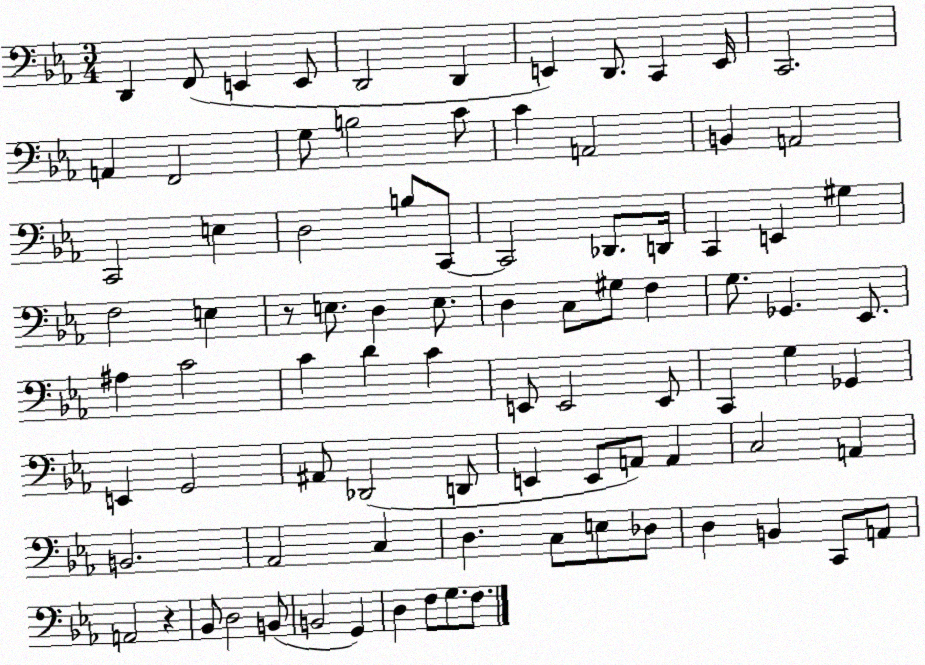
X:1
T:
M:3/4
L:1/8
K:Eb clef=bass
D,,2 (F,, =E,,2 =E,, | D,,4 D,,2 | =E,,2) D,,3/2 C,,2 =E,,/2 | C,,6 |
=A,,2 F,,4 | G, =B,4 C | C2 =A,,4 | =B,,2 =A,,4 |
C,,4 =E,2 | D,4 =B, C,,- | C,,4 _D,,3/2 =D,,/2 | C,,2 =E,,2 ^G,2 |
F,4 =E,2 | z =E,3/2 D,2 =E,3/2 | D,2 C, ^G, F,2 | G,3/2 _G,,3 E,,3/2 |
^A,2 C4 | C2 D2 C2 | =E,, =E,,4 =E,, | C,,2 G,2 _G,,2 |
=E,,2 G,,4 | ^A,, (_D,,4 =D,, | =E,,2 =E,, =A,,) =A,,2 | C,4 =A,,2 |
=B,,6 | A,,4 C,2 | D,3 C, =E, _D, | D,2 =B,,2 C,, =A,, |
=A,,4 z2 | B,, D,4 (=B,, | =B,,4 G,,2) | D,2 F, G,3/2 F,3/2 |]